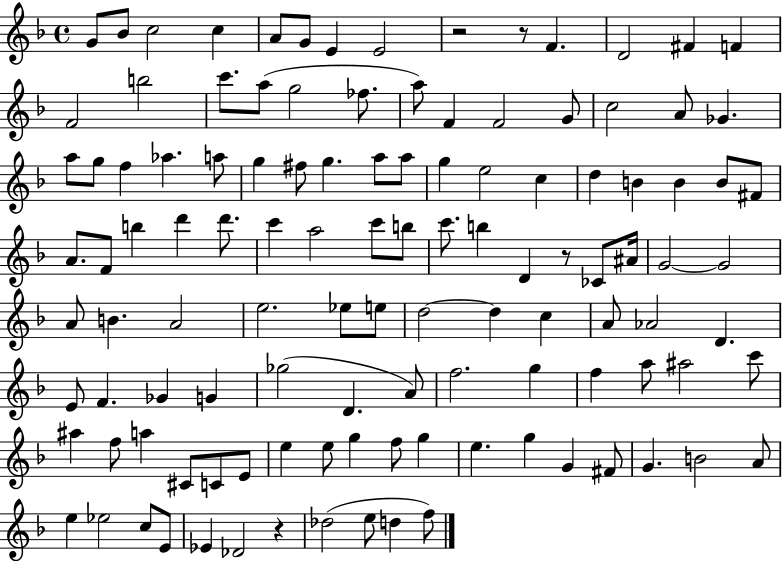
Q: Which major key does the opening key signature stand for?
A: F major